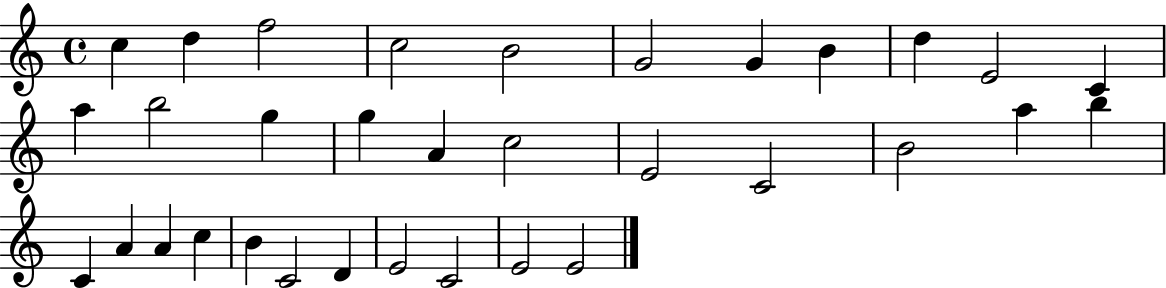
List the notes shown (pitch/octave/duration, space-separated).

C5/q D5/q F5/h C5/h B4/h G4/h G4/q B4/q D5/q E4/h C4/q A5/q B5/h G5/q G5/q A4/q C5/h E4/h C4/h B4/h A5/q B5/q C4/q A4/q A4/q C5/q B4/q C4/h D4/q E4/h C4/h E4/h E4/h